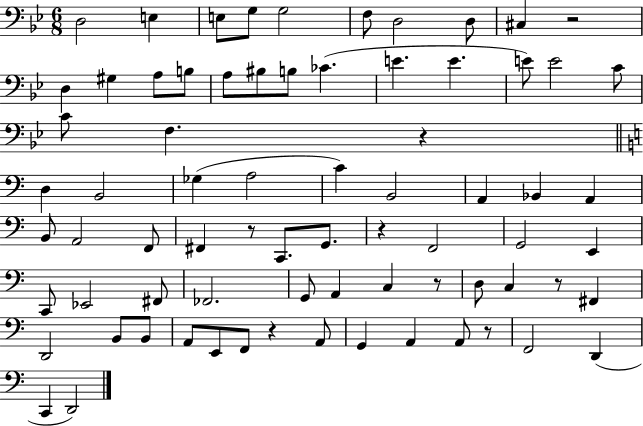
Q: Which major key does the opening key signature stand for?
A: Bb major